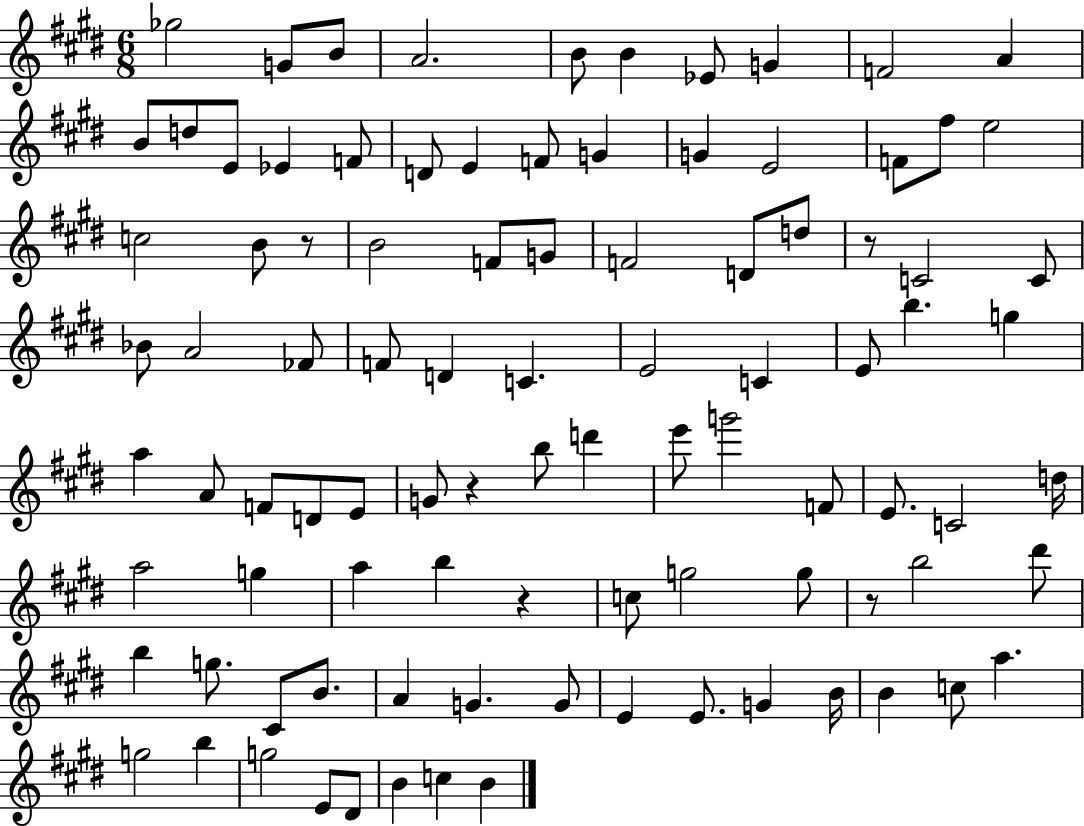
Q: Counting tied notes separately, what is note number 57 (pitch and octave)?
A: E4